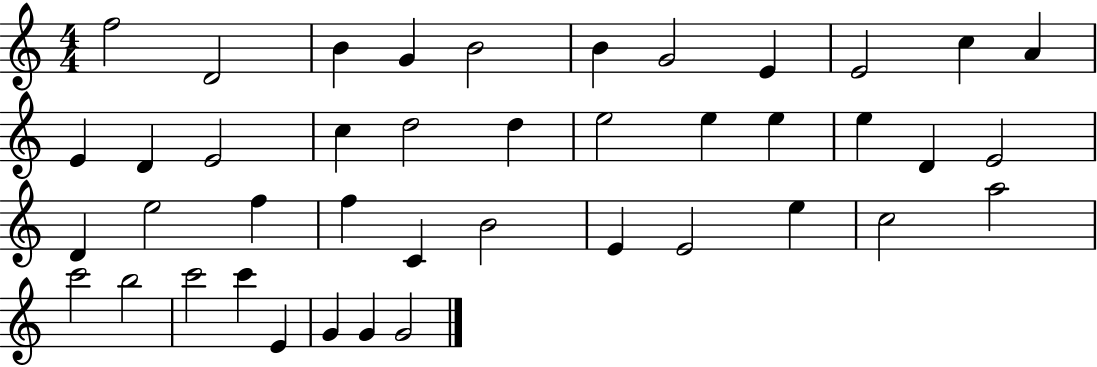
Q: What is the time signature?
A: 4/4